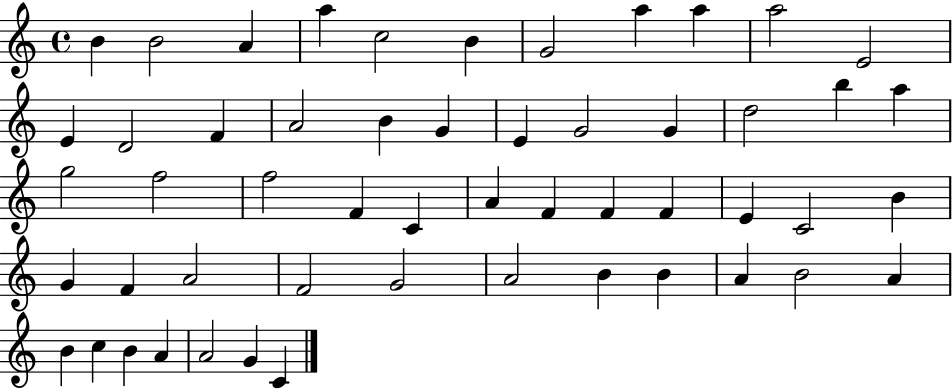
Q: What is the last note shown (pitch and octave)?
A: C4